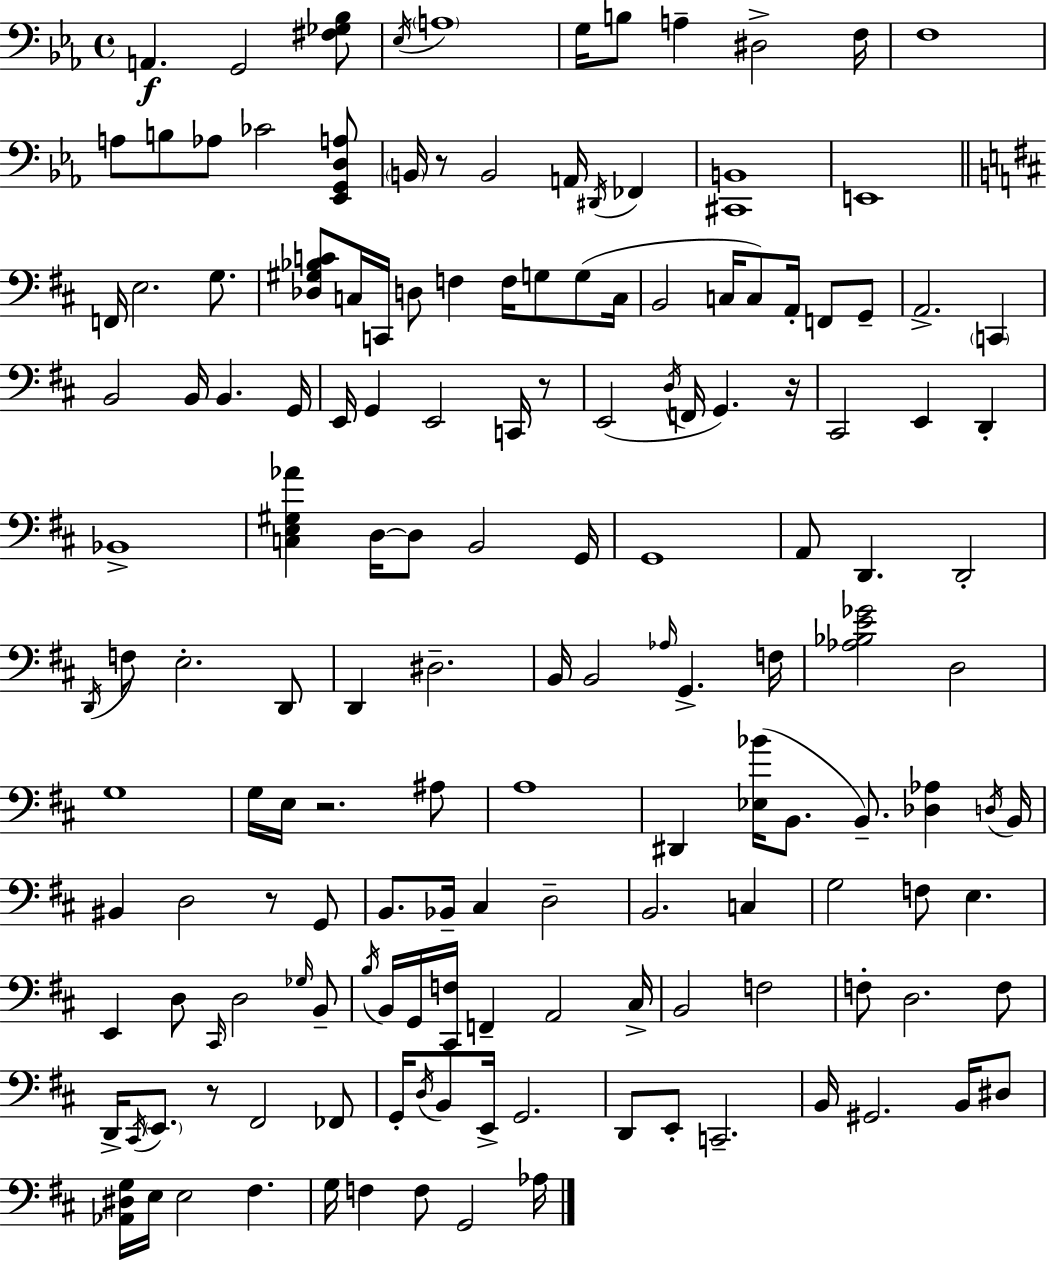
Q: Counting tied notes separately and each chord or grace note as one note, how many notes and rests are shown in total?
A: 155